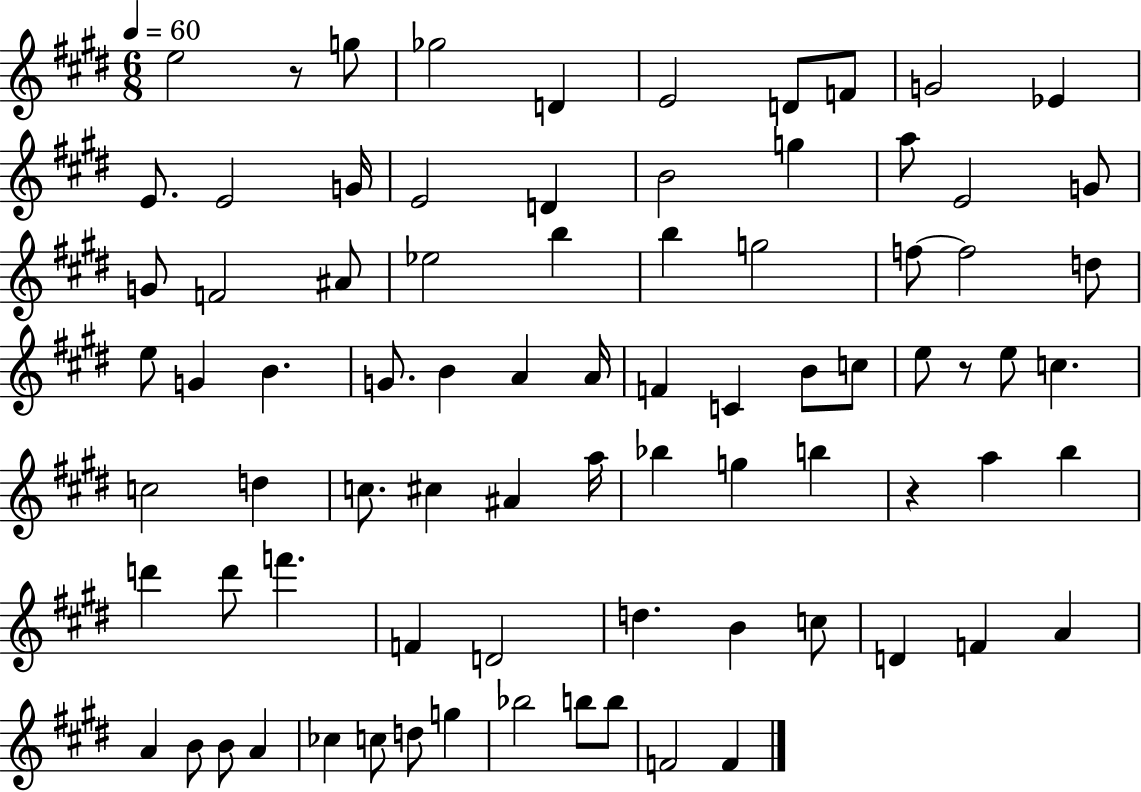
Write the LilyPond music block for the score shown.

{
  \clef treble
  \numericTimeSignature
  \time 6/8
  \key e \major
  \tempo 4 = 60
  e''2 r8 g''8 | ges''2 d'4 | e'2 d'8 f'8 | g'2 ees'4 | \break e'8. e'2 g'16 | e'2 d'4 | b'2 g''4 | a''8 e'2 g'8 | \break g'8 f'2 ais'8 | ees''2 b''4 | b''4 g''2 | f''8~ f''2 d''8 | \break e''8 g'4 b'4. | g'8. b'4 a'4 a'16 | f'4 c'4 b'8 c''8 | e''8 r8 e''8 c''4. | \break c''2 d''4 | c''8. cis''4 ais'4 a''16 | bes''4 g''4 b''4 | r4 a''4 b''4 | \break d'''4 d'''8 f'''4. | f'4 d'2 | d''4. b'4 c''8 | d'4 f'4 a'4 | \break a'4 b'8 b'8 a'4 | ces''4 c''8 d''8 g''4 | bes''2 b''8 b''8 | f'2 f'4 | \break \bar "|."
}